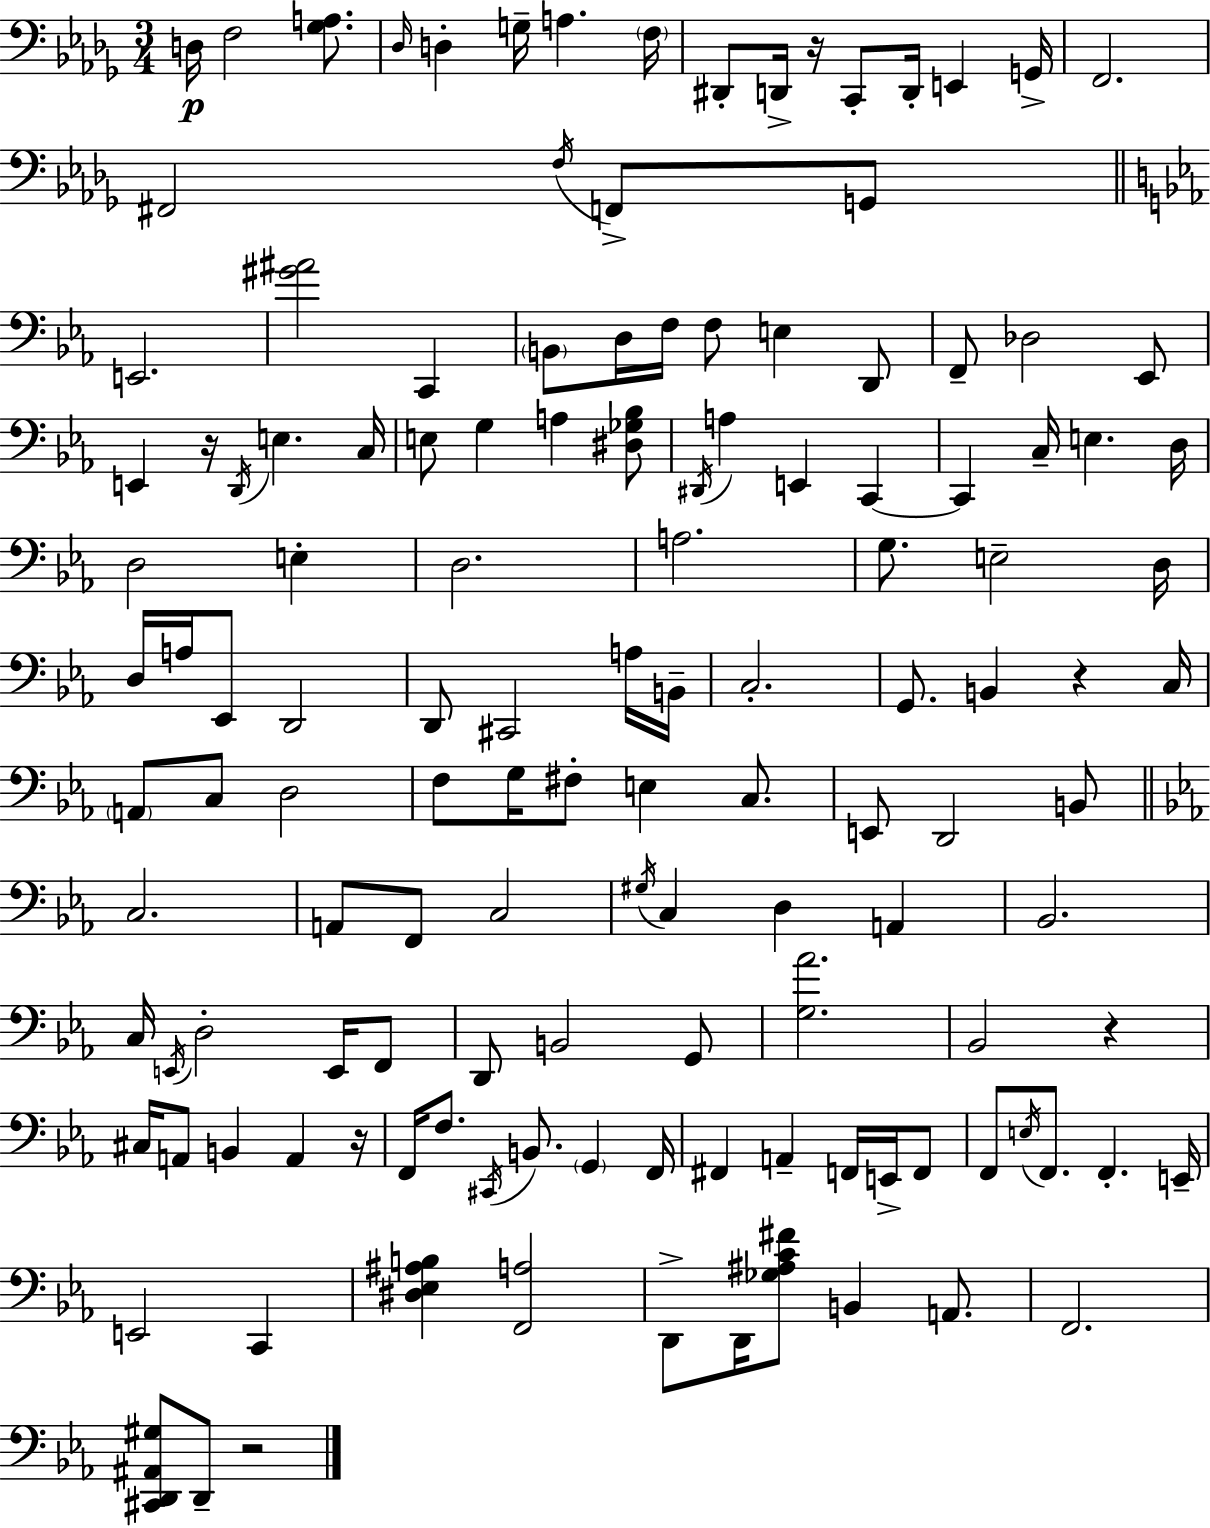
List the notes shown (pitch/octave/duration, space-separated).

D3/s F3/h [Gb3,A3]/e. {Db3/s} D3/q G3/s A3/q. F3/s D#2/e D2/s R/s C2/e D2/s E2/q G2/s F2/h. F#2/h {F3/s} F2/e G2/e E2/h. [G#4,A#4]/h C2/q B2/e D3/s F3/s F3/e E3/q D2/e F2/e Db3/h Eb2/e E2/q R/s {D2/s} E3/q. C3/s E3/e G3/q A3/q [D#3,Gb3,Bb3]/e {D#2/s} A3/q E2/q C2/q C2/q C3/s E3/q. D3/s D3/h E3/q D3/h. A3/h. G3/e. E3/h D3/s D3/s A3/s Eb2/e D2/h D2/e C#2/h A3/s B2/s C3/h. G2/e. B2/q R/q C3/s A2/e C3/e D3/h F3/e G3/s F#3/e E3/q C3/e. E2/e D2/h B2/e C3/h. A2/e F2/e C3/h {G#3/s} C3/q D3/q A2/q Bb2/h. C3/s {E2/s} D3/h E2/s F2/e D2/e B2/h G2/e [G3,Ab4]/h. Bb2/h R/q C#3/s A2/e B2/q A2/q R/s F2/s F3/e. {C#2/s} B2/e. G2/q F2/s F#2/q A2/q F2/s E2/s F2/e F2/e {E3/s} F2/e. F2/q. E2/s E2/h C2/q [D#3,Eb3,A#3,B3]/q [F2,A3]/h D2/e D2/s [Gb3,A#3,C4,F#4]/e B2/q A2/e. F2/h. [C#2,D2,A#2,G#3]/e D2/e R/h